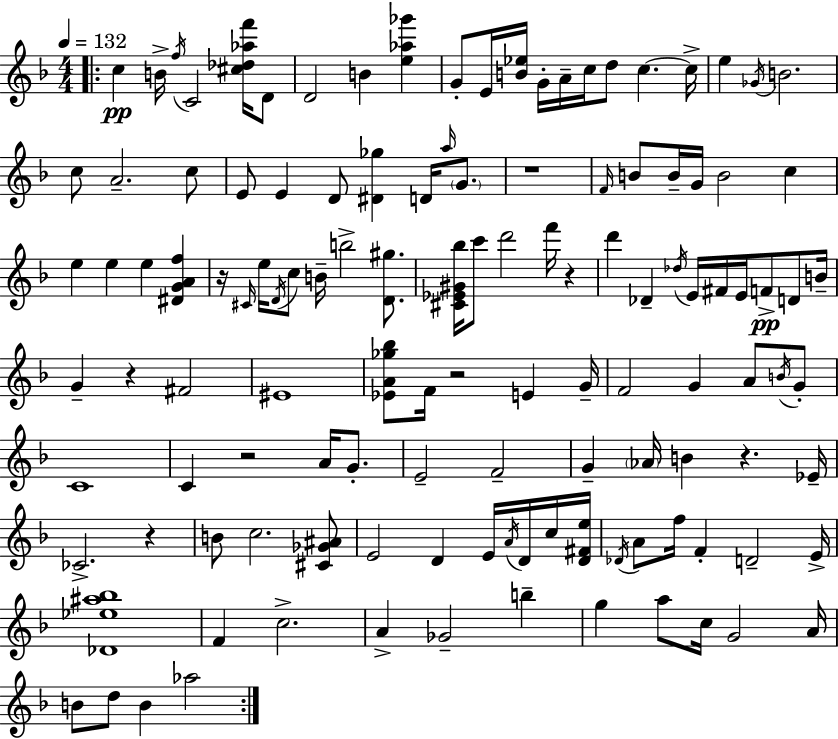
C5/q B4/s {F5/s} C4/h [C#5,Db5,Ab5,F6]/s D4/e D4/h B4/q [E5,Ab5,Gb6]/q G4/e E4/s [B4,Eb5]/s G4/s A4/s C5/s D5/e C5/q. C5/s E5/q {Gb4/s} B4/h. C5/e A4/h. C5/e E4/e E4/q D4/e [D#4,Gb5]/q D4/s {A5/s} G4/e. R/w {F4/s} B4/e B4/s G4/s B4/h C5/q E5/q E5/q E5/q [D#4,G4,A4,F5]/q R/s {C#4/s} E5/s {D4/s} C5/e B4/s B5/h [D4,G#5]/e. [C#4,Eb4,G#4,Bb5]/s C6/e D6/h F6/s R/q D6/q Db4/q {Db5/s} E4/s F#4/s E4/s F4/e D4/e B4/s G4/q R/q F#4/h E#4/w [Eb4,A4,Gb5,Bb5]/e F4/s R/h E4/q G4/s F4/h G4/q A4/e {B4/s} G4/e C4/w C4/q R/h A4/s G4/e. E4/h F4/h G4/q Ab4/s B4/q R/q. Eb4/s Cb4/h. R/q B4/e C5/h. [C#4,Gb4,A#4]/e E4/h D4/q E4/s {A4/s} D4/s C5/s [D4,F#4,E5]/s {Db4/s} A4/e F5/s F4/q D4/h E4/s [Db4,Eb5,A#5,Bb5]/w F4/q C5/h. A4/q Gb4/h B5/q G5/q A5/e C5/s G4/h A4/s B4/e D5/e B4/q Ab5/h